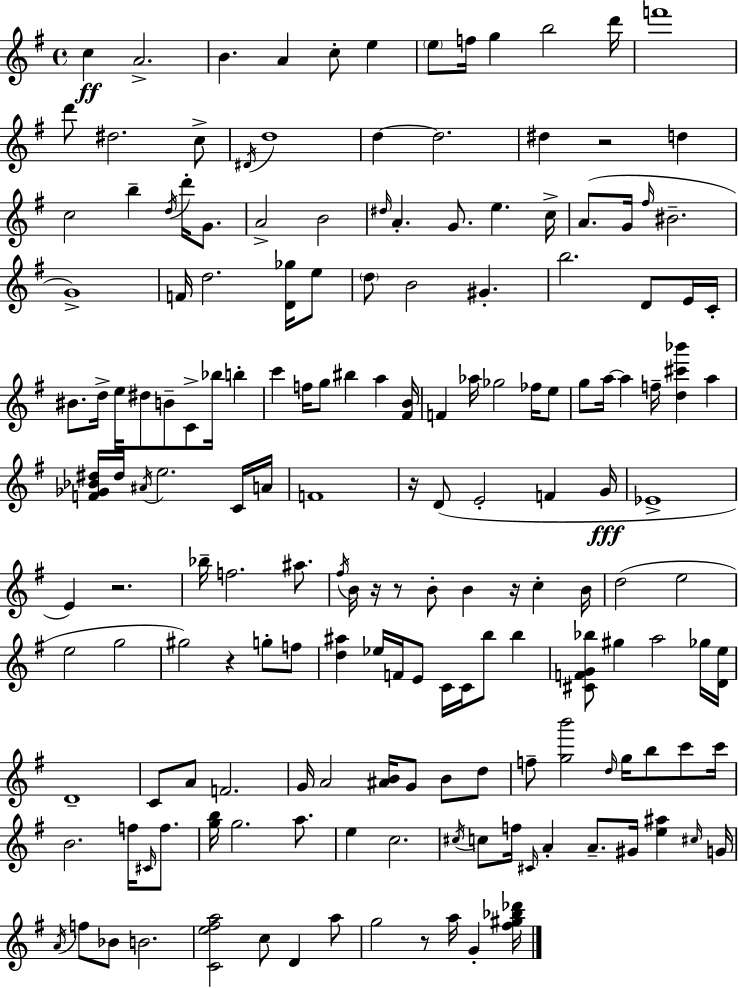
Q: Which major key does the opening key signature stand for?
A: G major